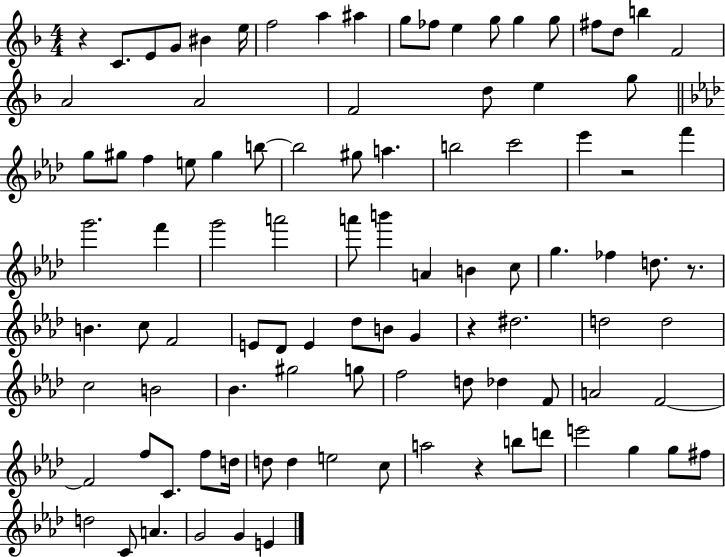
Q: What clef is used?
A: treble